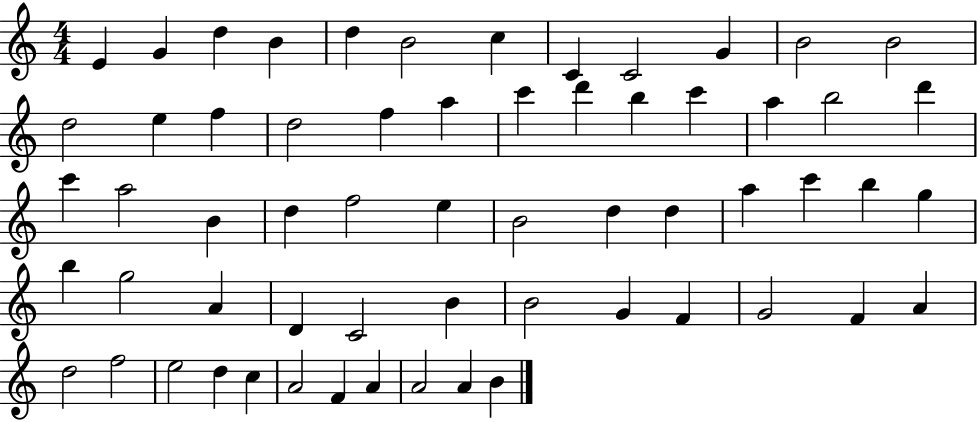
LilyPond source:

{
  \clef treble
  \numericTimeSignature
  \time 4/4
  \key c \major
  e'4 g'4 d''4 b'4 | d''4 b'2 c''4 | c'4 c'2 g'4 | b'2 b'2 | \break d''2 e''4 f''4 | d''2 f''4 a''4 | c'''4 d'''4 b''4 c'''4 | a''4 b''2 d'''4 | \break c'''4 a''2 b'4 | d''4 f''2 e''4 | b'2 d''4 d''4 | a''4 c'''4 b''4 g''4 | \break b''4 g''2 a'4 | d'4 c'2 b'4 | b'2 g'4 f'4 | g'2 f'4 a'4 | \break d''2 f''2 | e''2 d''4 c''4 | a'2 f'4 a'4 | a'2 a'4 b'4 | \break \bar "|."
}